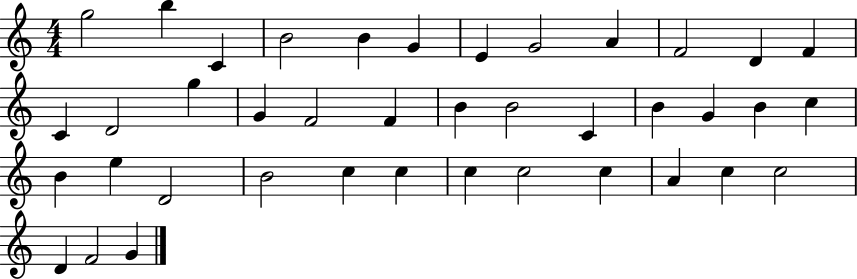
{
  \clef treble
  \numericTimeSignature
  \time 4/4
  \key c \major
  g''2 b''4 c'4 | b'2 b'4 g'4 | e'4 g'2 a'4 | f'2 d'4 f'4 | \break c'4 d'2 g''4 | g'4 f'2 f'4 | b'4 b'2 c'4 | b'4 g'4 b'4 c''4 | \break b'4 e''4 d'2 | b'2 c''4 c''4 | c''4 c''2 c''4 | a'4 c''4 c''2 | \break d'4 f'2 g'4 | \bar "|."
}